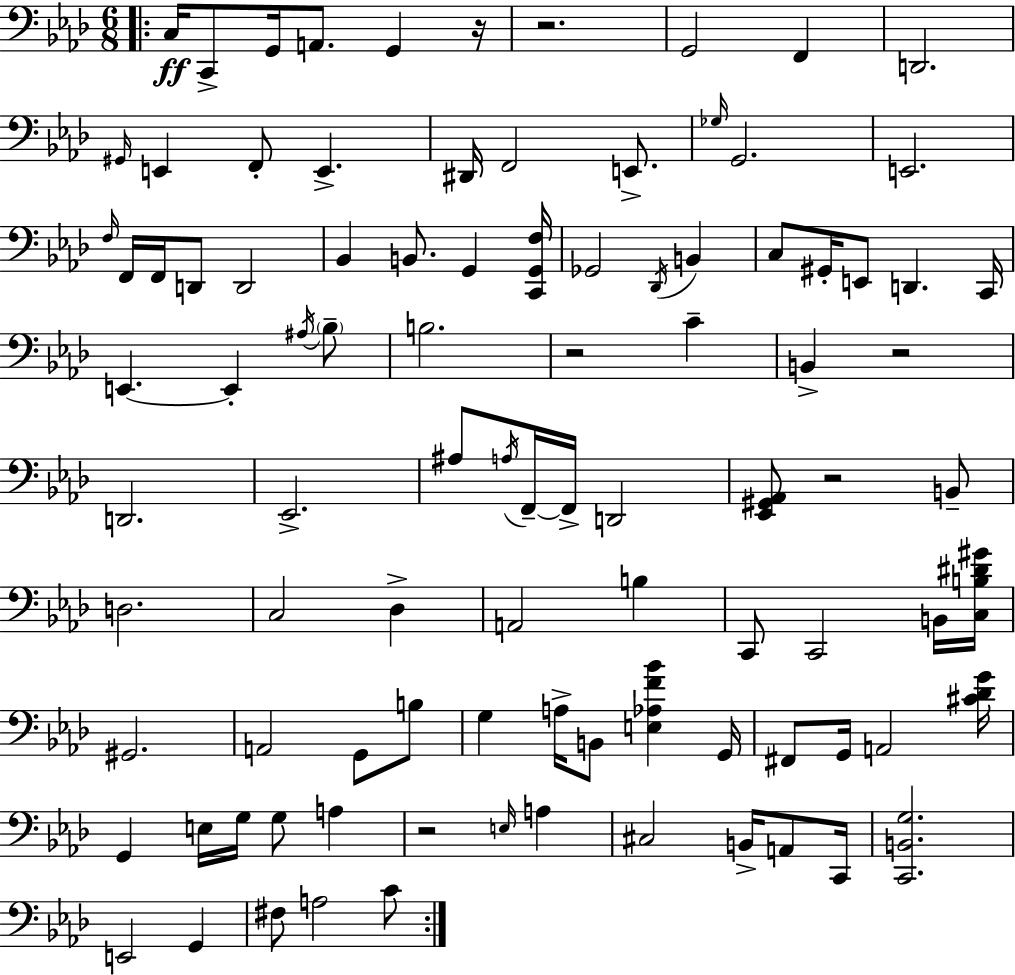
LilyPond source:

{
  \clef bass
  \numericTimeSignature
  \time 6/8
  \key aes \major
  \repeat volta 2 { \bar ".|:" c16\ff c,8-> g,16 a,8. g,4 r16 | r2. | g,2 f,4 | d,2. | \break \grace { gis,16 } e,4 f,8-. e,4.-> | dis,16 f,2 e,8.-> | \grace { ges16 } g,2. | e,2. | \break \grace { f16 } f,16 f,16 d,8 d,2 | bes,4 b,8. g,4 <c, g, f>16 | ges,2 \acciaccatura { des,16 } b,4 | c8 gis,16-. e,8 d,4. c,16 | \break e,4.~ e,4-. \acciaccatura { ais16 } \parenthesize bes8-- | b2. | r2 c'4-- | b,4-> r2 | \break d,2. | ees,2.-> | ais8 \acciaccatura { a16 } f,16--~ f,16-> d,2 | <ees, gis, aes,>8 r2 b,8-- | \break d2. | c2 des4-> | a,2 b4 | c,8 c,2 b,16 <c b dis' gis'>16 | \break gis,2. | a,2 g,8 b8 | g4 a16-> b,8 <e aes f' bes'>4 g,16 | fis,8 g,16 a,2 <cis' des' g'>16 | \break g,4 e16 g16 g8 a4 | r2 \grace { e16 } a4 | cis2 b,16-> a,8 c,16 | <c, b, g>2. | \break e,2 g,4 | fis8 a2 c'8 | }
}